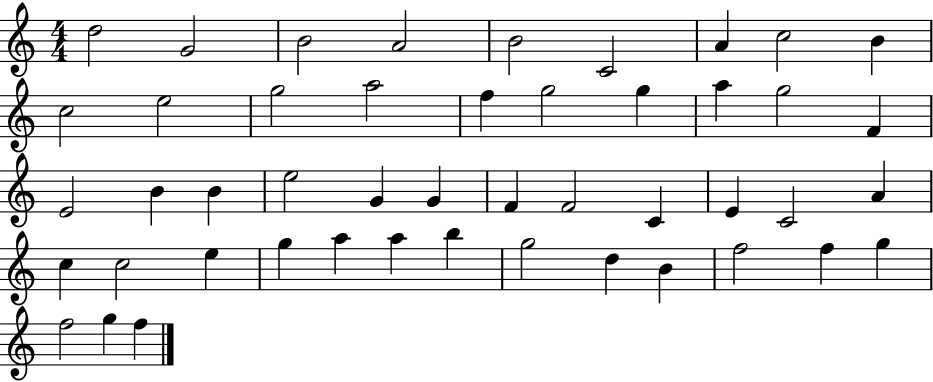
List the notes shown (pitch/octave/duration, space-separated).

D5/h G4/h B4/h A4/h B4/h C4/h A4/q C5/h B4/q C5/h E5/h G5/h A5/h F5/q G5/h G5/q A5/q G5/h F4/q E4/h B4/q B4/q E5/h G4/q G4/q F4/q F4/h C4/q E4/q C4/h A4/q C5/q C5/h E5/q G5/q A5/q A5/q B5/q G5/h D5/q B4/q F5/h F5/q G5/q F5/h G5/q F5/q